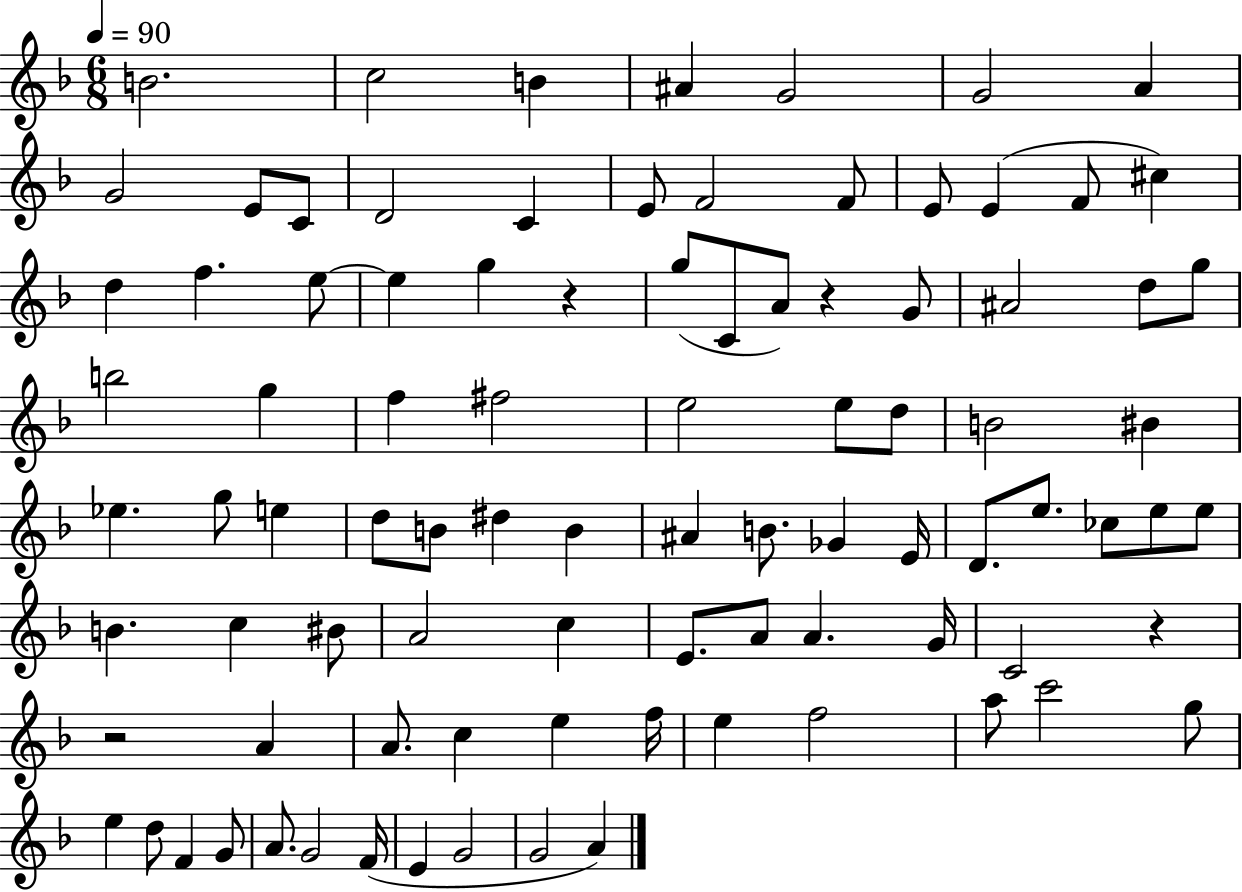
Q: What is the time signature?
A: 6/8